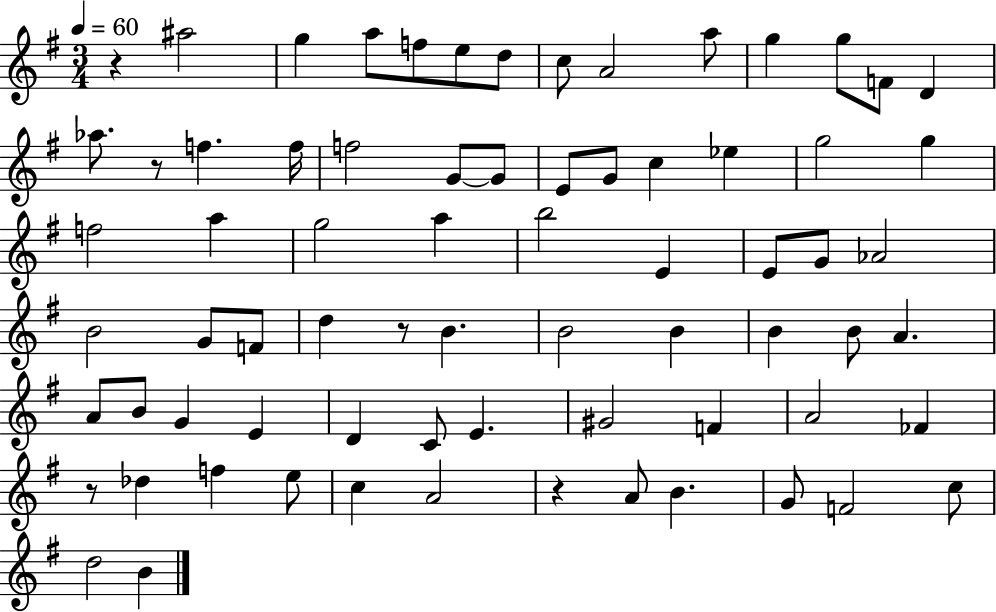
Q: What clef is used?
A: treble